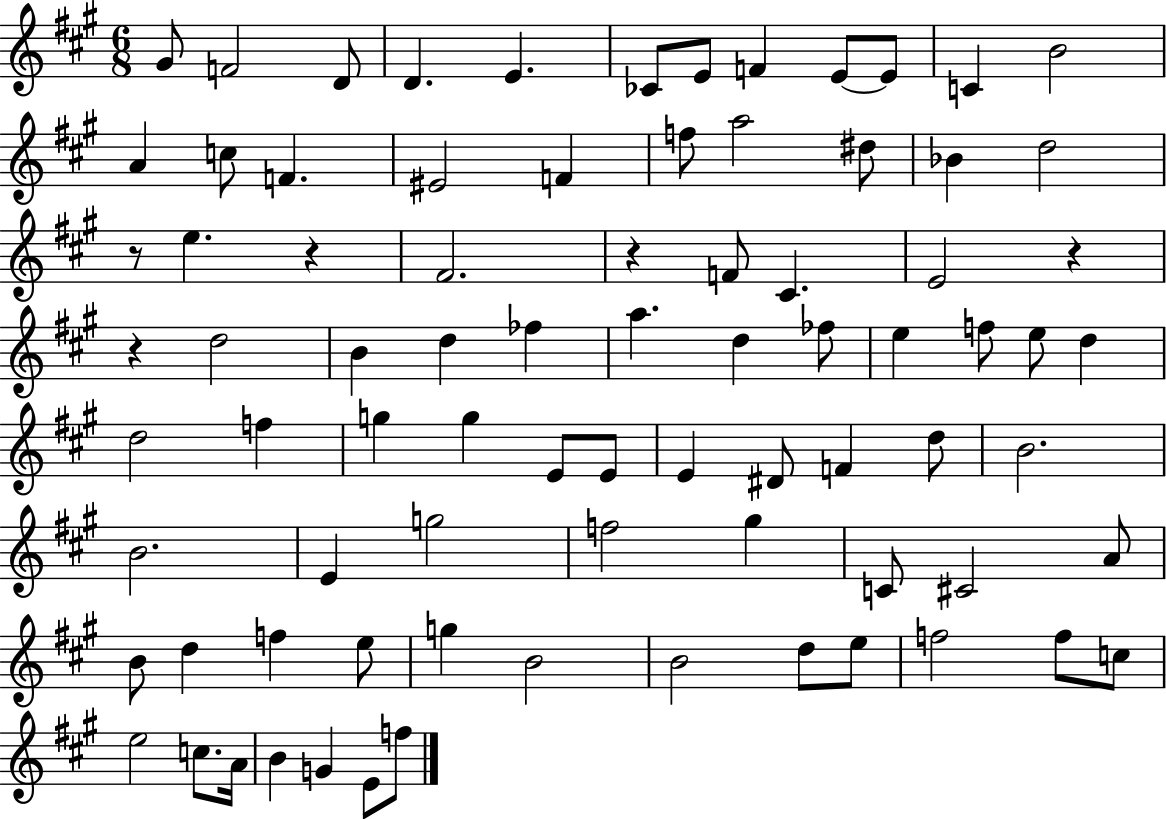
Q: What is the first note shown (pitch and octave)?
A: G#4